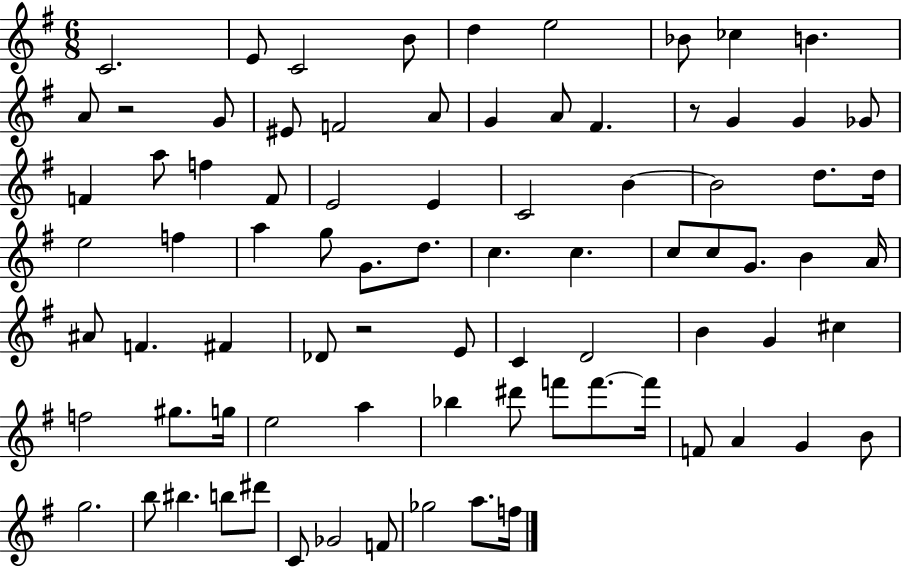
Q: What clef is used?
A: treble